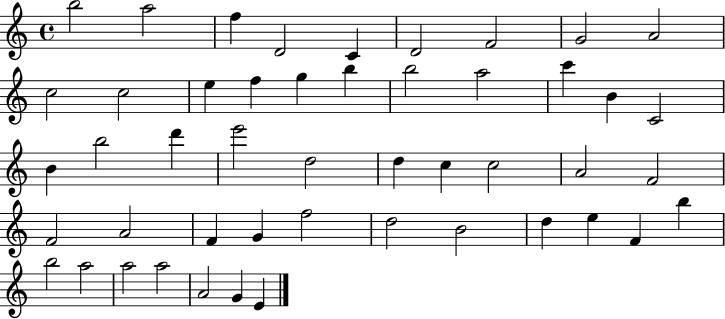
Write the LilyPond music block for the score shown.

{
  \clef treble
  \time 4/4
  \defaultTimeSignature
  \key c \major
  b''2 a''2 | f''4 d'2 c'4 | d'2 f'2 | g'2 a'2 | \break c''2 c''2 | e''4 f''4 g''4 b''4 | b''2 a''2 | c'''4 b'4 c'2 | \break b'4 b''2 d'''4 | e'''2 d''2 | d''4 c''4 c''2 | a'2 f'2 | \break f'2 a'2 | f'4 g'4 f''2 | d''2 b'2 | d''4 e''4 f'4 b''4 | \break b''2 a''2 | a''2 a''2 | a'2 g'4 e'4 | \bar "|."
}